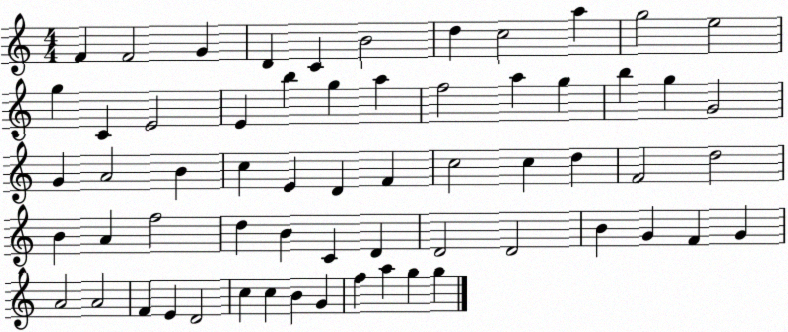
X:1
T:
M:4/4
L:1/8
K:C
F2 F4 G2 | D2 C2 B4 | d2 c4 a2 | g4 e4 |
g2 C2 E4 | E2 b2 g2 a2 | f4 a2 g2 | b2 g2 G4 |
G2 A4 B2 | c2 E2 D2 F2 | c4 c2 d2 | F4 d4 |
B2 A2 f4 | d2 B2 C2 D2 | D4 D4 | B2 G2 F2 G2 |
A4 A4 | F2 E2 D4 | c2 c2 B2 G2 | f2 a2 g2 g2 |]